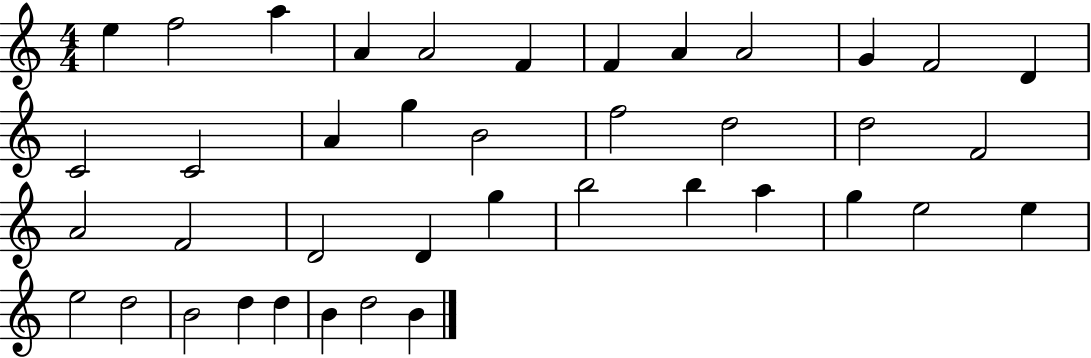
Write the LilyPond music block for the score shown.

{
  \clef treble
  \numericTimeSignature
  \time 4/4
  \key c \major
  e''4 f''2 a''4 | a'4 a'2 f'4 | f'4 a'4 a'2 | g'4 f'2 d'4 | \break c'2 c'2 | a'4 g''4 b'2 | f''2 d''2 | d''2 f'2 | \break a'2 f'2 | d'2 d'4 g''4 | b''2 b''4 a''4 | g''4 e''2 e''4 | \break e''2 d''2 | b'2 d''4 d''4 | b'4 d''2 b'4 | \bar "|."
}